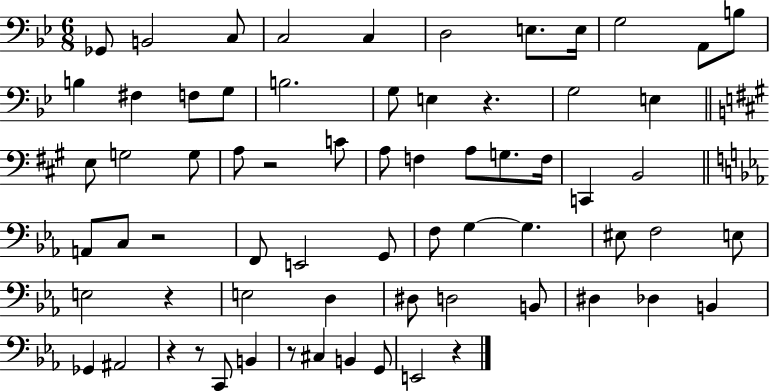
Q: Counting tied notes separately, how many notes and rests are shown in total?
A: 68